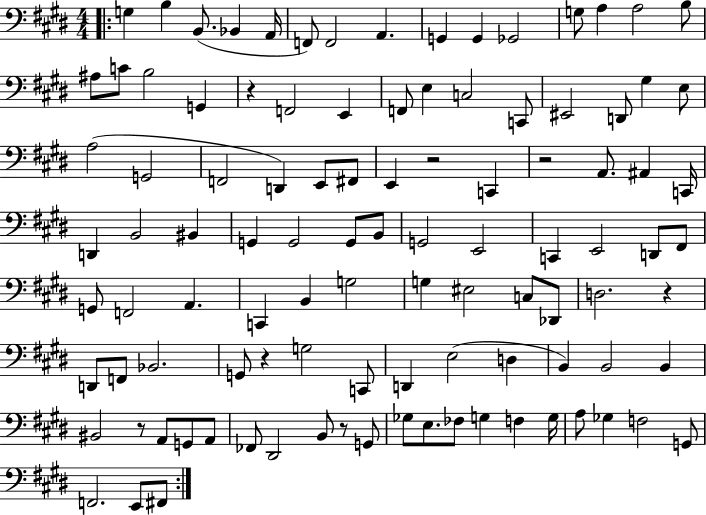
{
  \clef bass
  \numericTimeSignature
  \time 4/4
  \key e \major
  \repeat volta 2 { \bar ".|:" g4 b4 b,8.( bes,4 a,16 | f,8) f,2 a,4. | g,4 g,4 ges,2 | g8 a4 a2 b8 | \break ais8 c'8 b2 g,4 | r4 f,2 e,4 | f,8 e4 c2 c,8 | eis,2 d,8 gis4 e8 | \break a2( g,2 | f,2 d,4) e,8 fis,8 | e,4 r2 c,4 | r2 a,8. ais,4 c,16 | \break d,4 b,2 bis,4 | g,4 g,2 g,8 b,8 | g,2 e,2 | c,4 e,2 d,8 fis,8 | \break g,8 f,2 a,4. | c,4 b,4 g2 | g4 eis2 c8 des,8 | d2. r4 | \break d,8 f,8 bes,2. | g,8 r4 g2 c,8 | d,4 e2( d4 | b,4) b,2 b,4 | \break bis,2 r8 a,8 g,8 a,8 | fes,8 dis,2 b,8 r8 g,8 | ges8 e8. fes8 g4 f4 g16 | a8 ges4 f2 g,8 | \break f,2. e,8 fis,8 | }
}